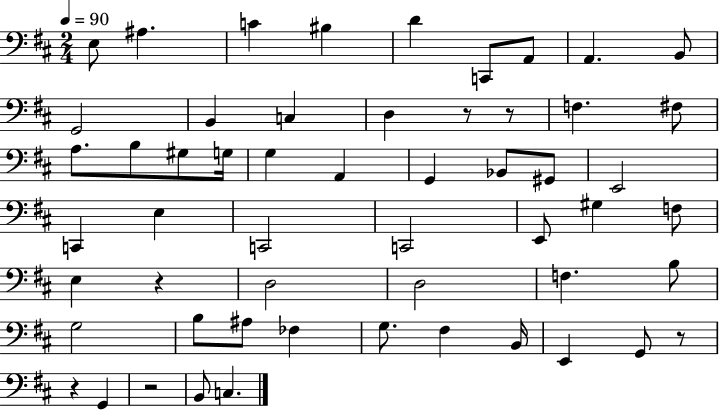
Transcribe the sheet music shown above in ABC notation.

X:1
T:
M:2/4
L:1/8
Q:1/4=90
K:D clef=bass
E, ^A,3 | =C2 ^B,2 | D2 =C,, A,, | A,,3 B,, |
G,,4 | B,,2 =C,2 | D,2 z z | =F,3 ^F, |
A,3/2 B, ^G, =G,/2 | G,2 A,,2 | G,,2 _B,, ^G,, | E,,4 |
=C,,2 E,2 | =C,,4 | =C,,4 | E,, ^G,2 =F, |
E,2 z2 | D,4 | D,4 | =F,3 B, |
G,4 | B, ^A, _F,2 | G,3/2 F,2 B,,/2 | E,,2 G,, z |
z2 G,,2 | z4 | B,, =C,3 |]